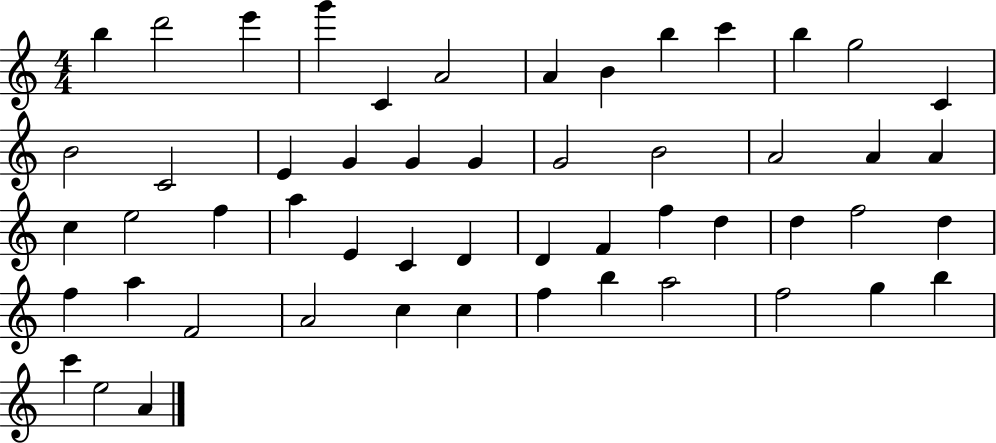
{
  \clef treble
  \numericTimeSignature
  \time 4/4
  \key c \major
  b''4 d'''2 e'''4 | g'''4 c'4 a'2 | a'4 b'4 b''4 c'''4 | b''4 g''2 c'4 | \break b'2 c'2 | e'4 g'4 g'4 g'4 | g'2 b'2 | a'2 a'4 a'4 | \break c''4 e''2 f''4 | a''4 e'4 c'4 d'4 | d'4 f'4 f''4 d''4 | d''4 f''2 d''4 | \break f''4 a''4 f'2 | a'2 c''4 c''4 | f''4 b''4 a''2 | f''2 g''4 b''4 | \break c'''4 e''2 a'4 | \bar "|."
}